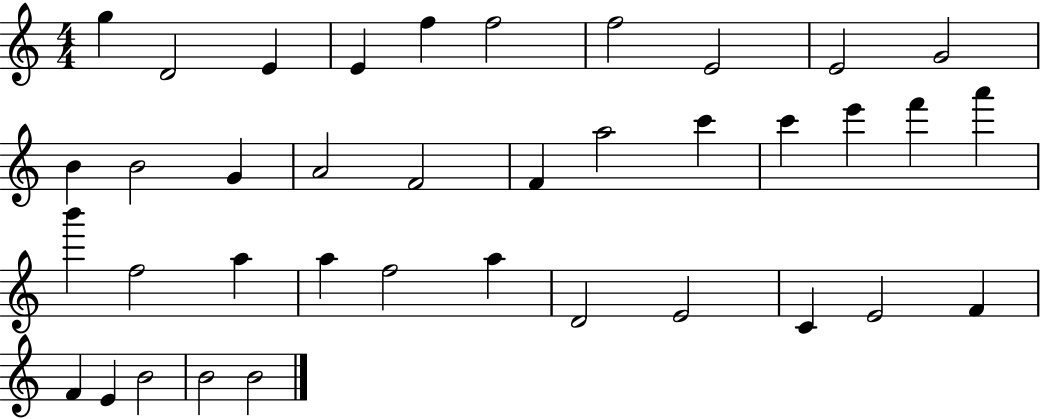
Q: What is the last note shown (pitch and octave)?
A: B4